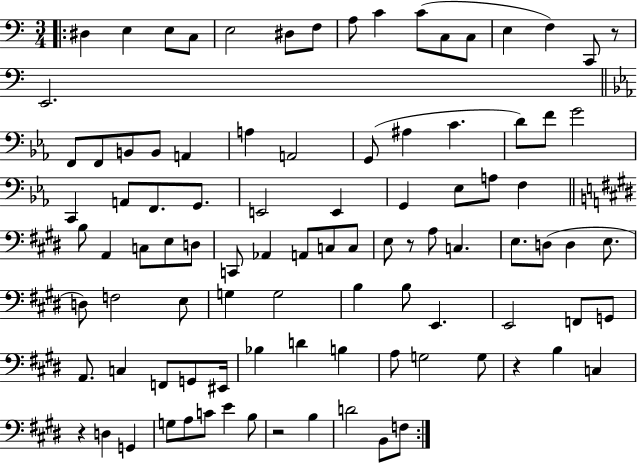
D#3/q E3/q E3/e C3/e E3/h D#3/e F3/e A3/e C4/q C4/e C3/e C3/e E3/q F3/q C2/e R/e E2/h. F2/e F2/e B2/e B2/e A2/q A3/q A2/h G2/e A#3/q C4/q. D4/e F4/e G4/h C2/q A2/e F2/e. G2/e. E2/h E2/q G2/q Eb3/e A3/e F3/q B3/e A2/q C3/e E3/e D3/e C2/e Ab2/q A2/e C3/e C3/e E3/e R/e A3/e C3/q. E3/e. D3/e D3/q E3/e. D3/e F3/h E3/e G3/q G3/h B3/q B3/e E2/q. E2/h F2/e G2/e A2/e. C3/q F2/e G2/e E#2/s Bb3/q D4/q B3/q A3/e G3/h G3/e R/q B3/q C3/q R/q D3/q G2/q G3/e A3/e C4/e E4/q B3/e R/h B3/q D4/h B2/e F3/e